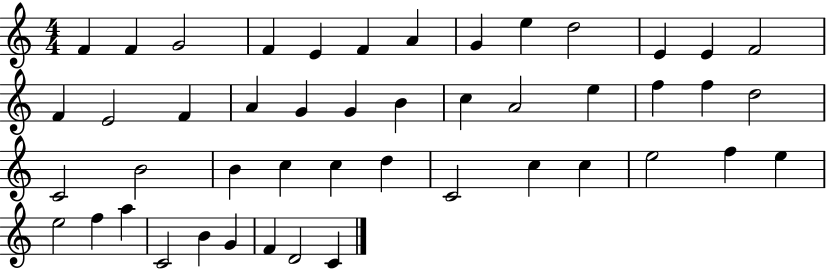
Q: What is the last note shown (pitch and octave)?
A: C4